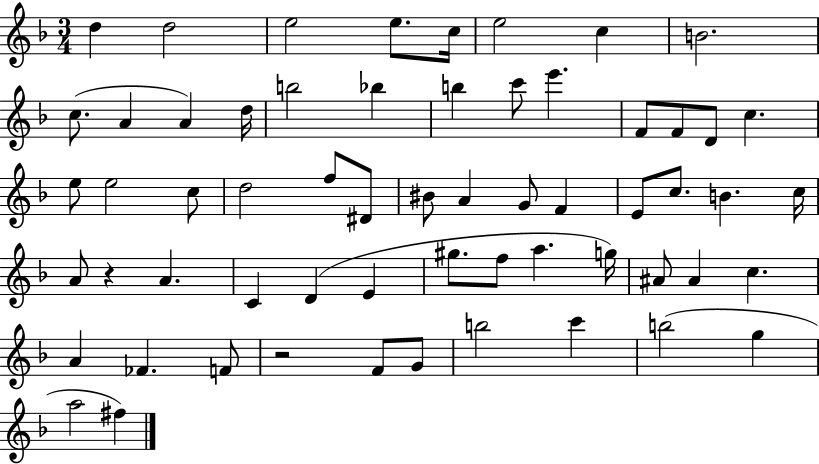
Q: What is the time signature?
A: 3/4